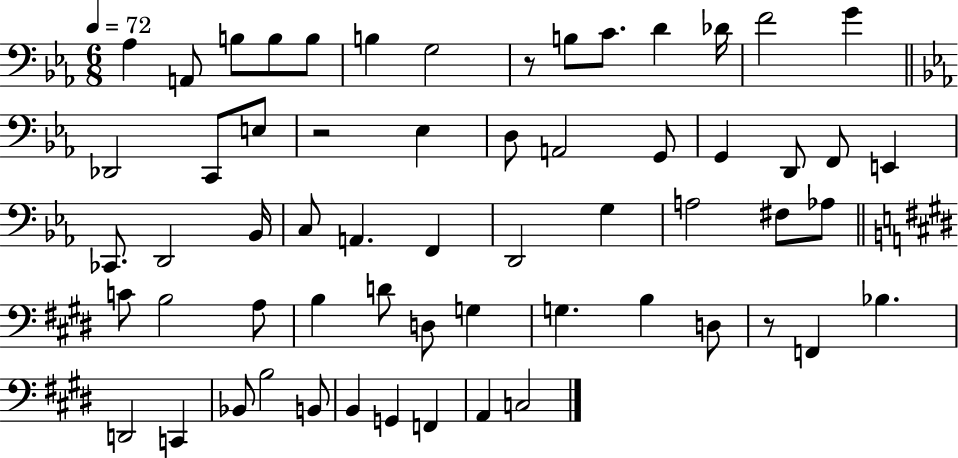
X:1
T:
M:6/8
L:1/8
Q:1/4=72
K:Eb clef=bass
A,2 =A,, =B, =B, =B, | =B,2 G,4 | z =B, C3/2 D2 _D/2 | F4 G2 ||
K:Cm clef=bass
_D,,4 C,, =E, | z4 E,2 | D, =A,,4 G,, | G,,2 D,, F,, =E,,2 |
_C,,3/2 D,,4 B,,/2 | C, =A,,3 F,,2 | D,,4 G,2 | =A,4 ^F, _A, ||
K:E clef=bass
=C B,4 A, | B,2 =D =D, =G,2 | =G,3 B,2 =D, | z =F,,2 _B,3 |
=D,,4 =C,,2 | _B,, =B,4 =B,, | B,,2 =G,,2 =F,,2 | A,,2 =C,4 |]